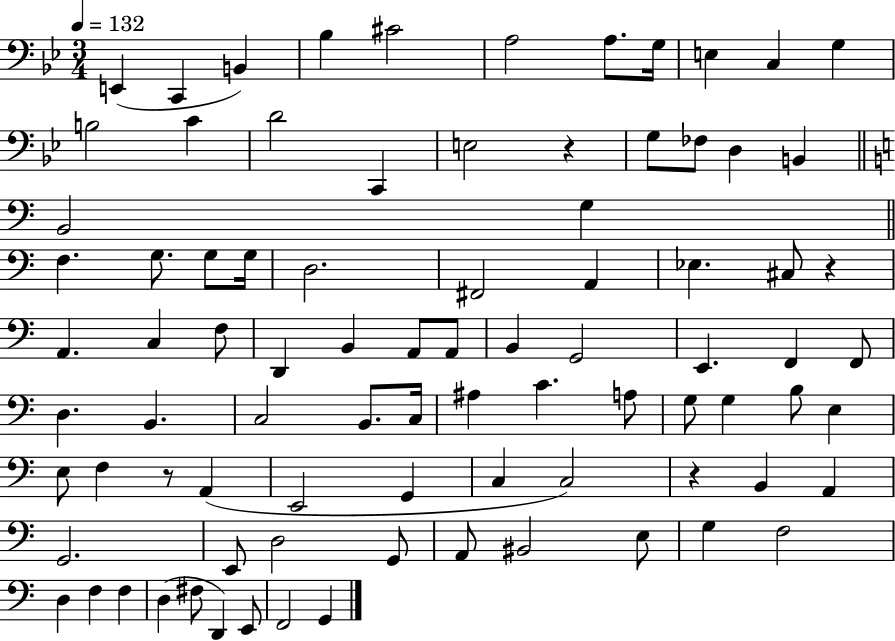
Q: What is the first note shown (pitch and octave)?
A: E2